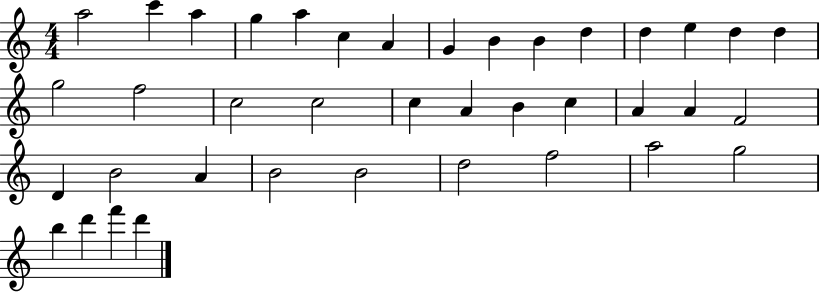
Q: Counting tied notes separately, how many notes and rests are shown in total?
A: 39